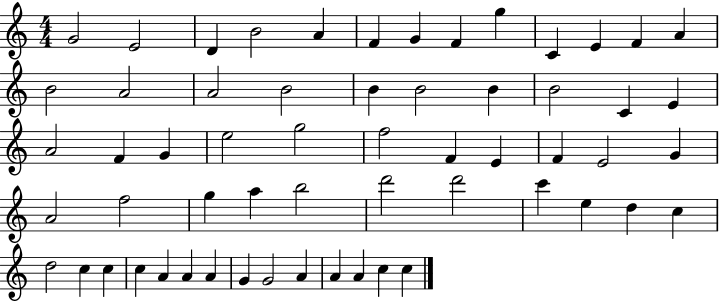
X:1
T:
M:4/4
L:1/8
K:C
G4 E4 | D2 B4 A2 | F2 G2 F2 g2 | C2 E2 F2 A2 |
B4 A4 | A4 B4 | B2 B4 B2 | B4 C2 E2 |
A4 F2 G2 | e4 g4 | f4 F2 E2 | F2 E4 G2 |
A4 f4 | g2 a2 b4 | d'4 d'4 | c'2 e2 d2 c2 |
d4 c2 c2 | c2 A2 A2 A2 | G2 G4 A2 | A2 A2 c2 c2 |]